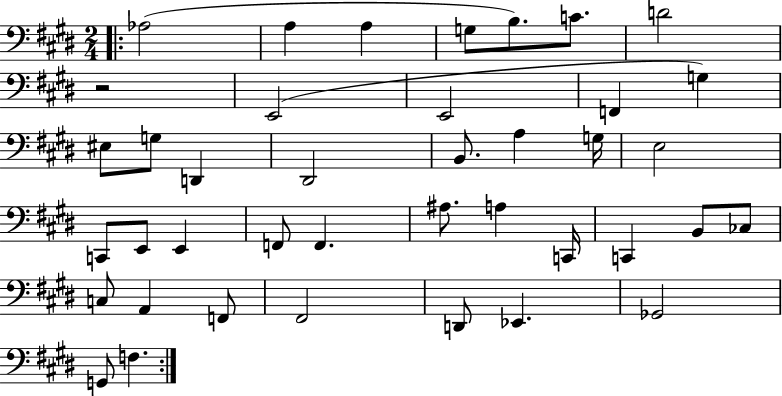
{
  \clef bass
  \numericTimeSignature
  \time 2/4
  \key e \major
  \repeat volta 2 { \bar ".|:" aes2( | a4 a4 | g8 b8.) c'8. | d'2 | \break r2 | e,2( | e,2 | f,4 g4) | \break eis8 g8 d,4 | dis,2 | b,8. a4 g16 | e2 | \break c,8 e,8 e,4 | f,8 f,4. | ais8. a4 c,16 | c,4 b,8 ces8 | \break c8 a,4 f,8 | fis,2 | d,8 ees,4. | ges,2 | \break g,8 f4. | }
}